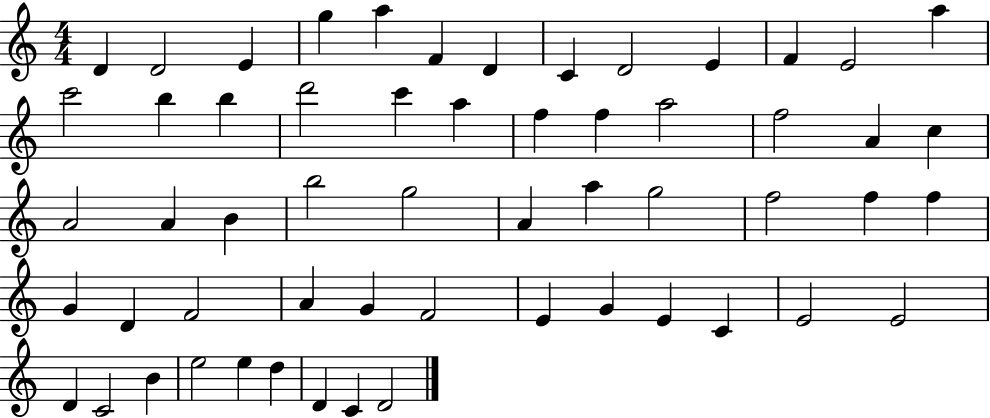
{
  \clef treble
  \numericTimeSignature
  \time 4/4
  \key c \major
  d'4 d'2 e'4 | g''4 a''4 f'4 d'4 | c'4 d'2 e'4 | f'4 e'2 a''4 | \break c'''2 b''4 b''4 | d'''2 c'''4 a''4 | f''4 f''4 a''2 | f''2 a'4 c''4 | \break a'2 a'4 b'4 | b''2 g''2 | a'4 a''4 g''2 | f''2 f''4 f''4 | \break g'4 d'4 f'2 | a'4 g'4 f'2 | e'4 g'4 e'4 c'4 | e'2 e'2 | \break d'4 c'2 b'4 | e''2 e''4 d''4 | d'4 c'4 d'2 | \bar "|."
}